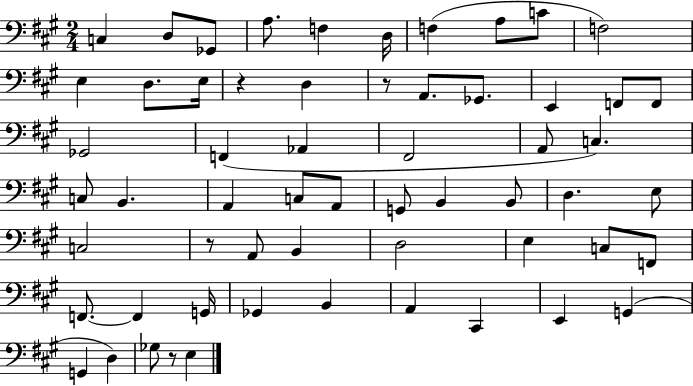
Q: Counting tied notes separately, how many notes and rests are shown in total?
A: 59